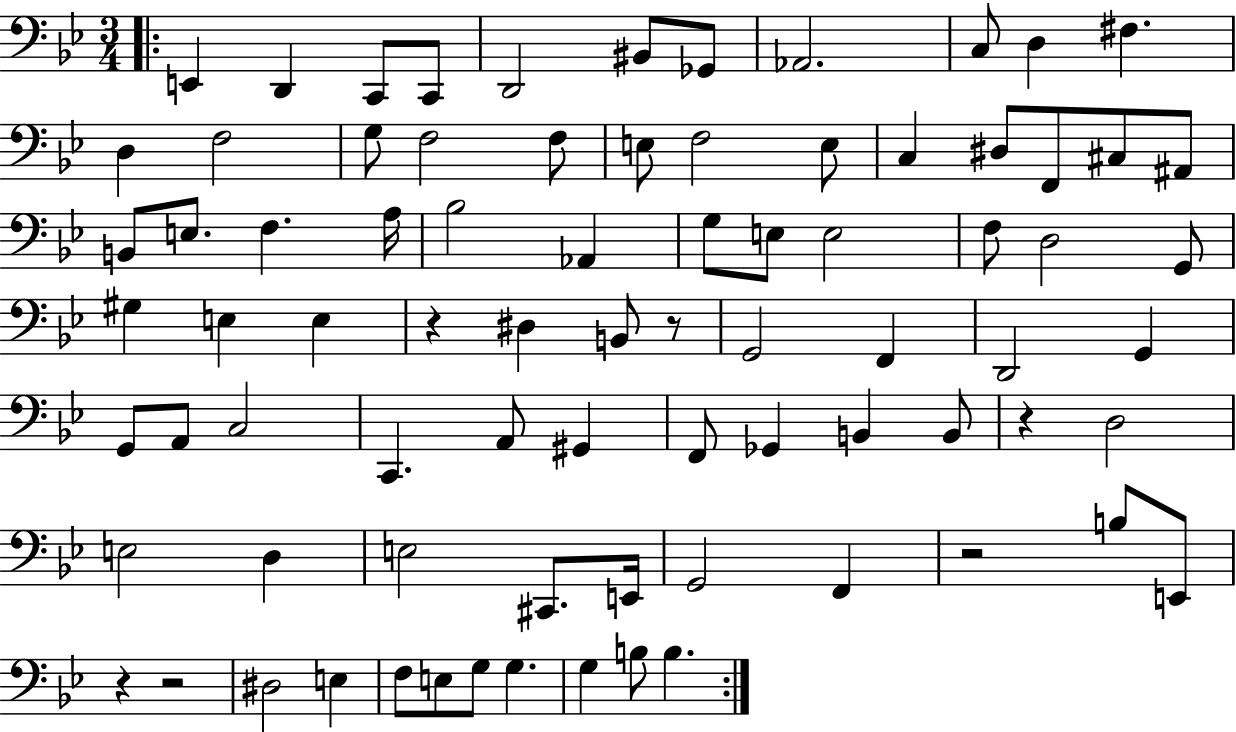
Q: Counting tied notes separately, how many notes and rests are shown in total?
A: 80